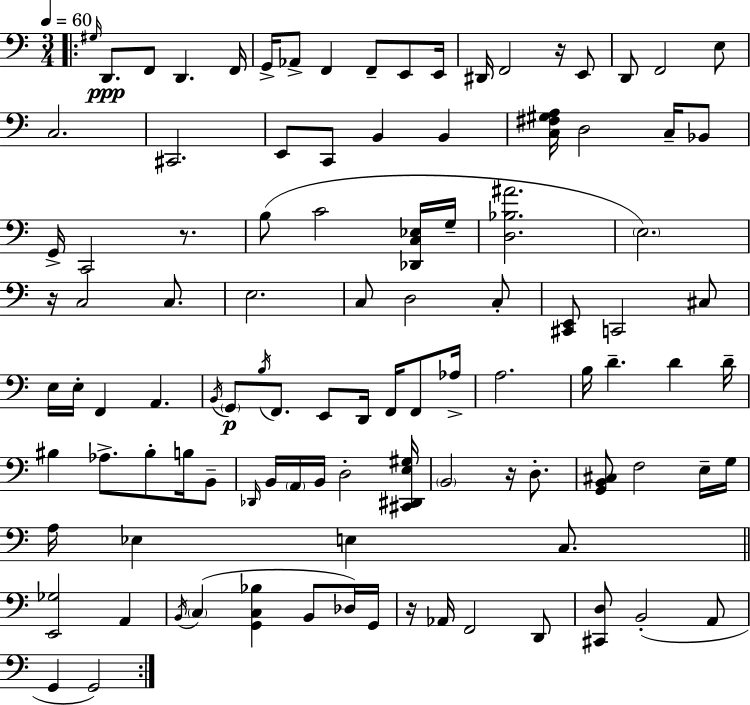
{
  \clef bass
  \numericTimeSignature
  \time 3/4
  \key a \minor
  \tempo 4 = 60
  \repeat volta 2 { \bar ".|:" \grace { gis16 }\ppp d,8. f,8 d,4. f,16 | g,16-> aes,8-> f,4 f,8-- e,8 e,16 | dis,16 f,2 r16 e,8 | d,8 f,2 e8 | \break c2. | cis,2. | e,8 c,8 b,4 b,4 | <c fis gis a>16 d2 c16-- bes,8 | \break g,16-> c,2 r8. | b8( c'2 <des, c ees>16 g16-- | <d bes ais'>2. | \parenthesize e2.) | \break r16 c2 c8. | e2. | c8 d2 c8-. | <cis, e,>8 c,2 cis8 | \break e16 e16-. f,4 a,4. | \acciaccatura { b,16 } \parenthesize g,8\p \acciaccatura { b16 } f,8. e,8 d,16 f,16 f,8 aes16-> | a2. | b16 d'4.-- d'4 d'16-- | \break bis4 aes8.-> bis8-. b16 b,8-- | \grace { des,16 } b,16 \parenthesize a,16 b,16 d2-. <cis, dis, e gis>16 | \parenthesize b,2 r16 d8.-. | <g, b, cis>8 f2 e16-- g16 | \break a16 ees4 e4 c8. | \bar "||" \break \key a \minor <e, ges>2 a,4 | \acciaccatura { b,16 } \parenthesize c4( <g, c bes>4 b,8 des16) g,16 | r16 aes,16 f,2 d,8 | <cis, d>8 b,2-.( a,8 | \break g,4 g,2) | }
}